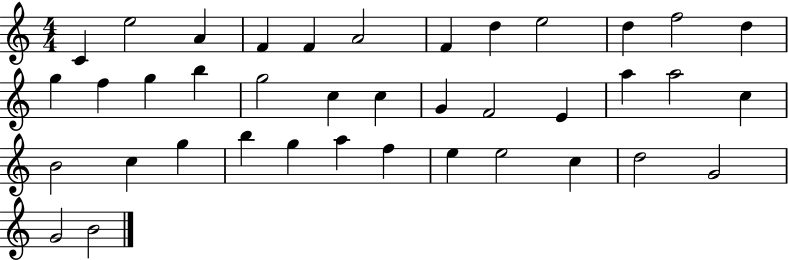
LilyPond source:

{
  \clef treble
  \numericTimeSignature
  \time 4/4
  \key c \major
  c'4 e''2 a'4 | f'4 f'4 a'2 | f'4 d''4 e''2 | d''4 f''2 d''4 | \break g''4 f''4 g''4 b''4 | g''2 c''4 c''4 | g'4 f'2 e'4 | a''4 a''2 c''4 | \break b'2 c''4 g''4 | b''4 g''4 a''4 f''4 | e''4 e''2 c''4 | d''2 g'2 | \break g'2 b'2 | \bar "|."
}